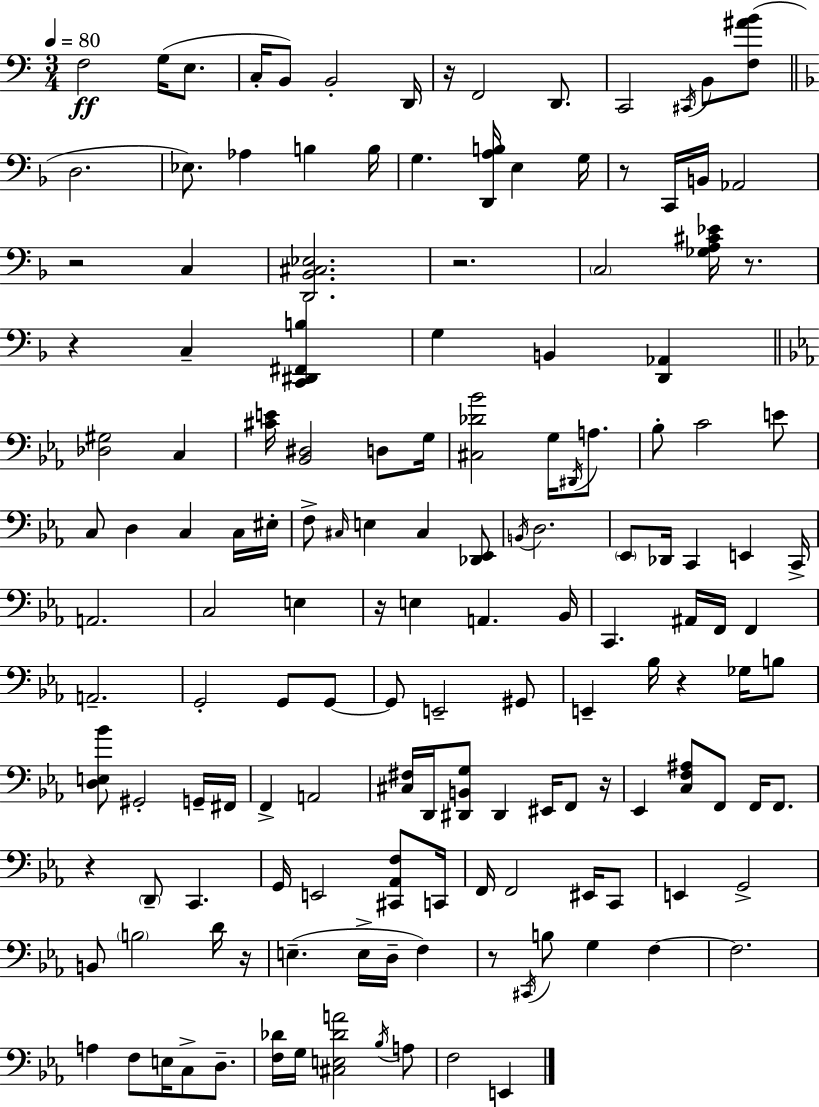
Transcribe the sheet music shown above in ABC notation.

X:1
T:
M:3/4
L:1/8
Q:1/4=80
K:Am clef=bass
!ff!F,4 (G,/2 E,3/2 | .C,/2 B,,) .B,,4 D,,/2 | z/2 F,,4 D,,3/2 | C,,4 {/^C,,/2} B,, ([F,^AB] ||
K:F clef=bass
D,6 | _E,3/2) _A,2 =B,2 =B,/2 | G,3 [D,,A,=B,]/2 E,2 G,/2 | z C,,/2 =B,,/2 _A,,4 |
z4 C,2 | [D,,B,,^C,_E,]6 | z6 | C,4 [_G,A,^C_E]/2 z3/2 |
z2 !tenuto!C,2 [C,,^D,,^F,,=B,]2 | G,2 =B,,2 [D,,_A,,]2 ||
K:Cm clef=bass
[_D,^G,]4 C,2 | [^C=E]/2 [B,,^D,]4 =D, G,/2 | [^C,_DB]4 G,/2 {/^D,,/2} =A,3/2 | .B, C4 =E |
C, D,2 C,2 C,/2 .^E,/2 | !accent!F, {^C,/2} =E,2 ^C,2 [_D,,_E,,] | {/=B,,/2} D,6 | E,, _D,,/2 C,,2 =E,,2 !accent!C,,/2 |
=A,,6 | C,4 =E,2 | z/2 =E,2 =A,,3 B,,/2 | C,,3 ^A,,/2 F,,/2 F,,2 |
!tenuto!=A,,6 | .G,,4 G,, G,,- | G,, !tenuto!=E,,4 ^G,, | !tenuto!=E,,2 B,/2 z2 _G,/2 =B, |
[D,=E,B] .^G,,4 !tenuto!=G,,/2 ^F,,/2 | !accent!F,,2 =A,,4 | [^C,^F,]/2 D,,/2 [^D,,=B,,G,] ^D,,2 ^E,,/2 =F,, z/2 | E,,2 [C,F,^A,] F,, F,,/2 F,,3/2 |
z2 !tenuto!D,, C,,3 | G,,/2 =E,,4 [^C,,A,,F,] =C,,/2 | F,,/2 F,,4 ^E,,/2 C,, | =E,,2 !accent!G,,4 |
=B,, =B,4 D/2 z/2 | (!tenuto!=E,3 !accent!=E,/2 !tenuto!D,/2 F,2) | z {/^C,,/2} =B, G,2 F,2- | F,6 |
=A,2 F, =E,/2 !accent!C, !tenuto!D,3/2 | [F,_D]/2 G,/2 [^C,=E,_D=A]4 {/B,/2} =A, | F,4 =E,,2 |]